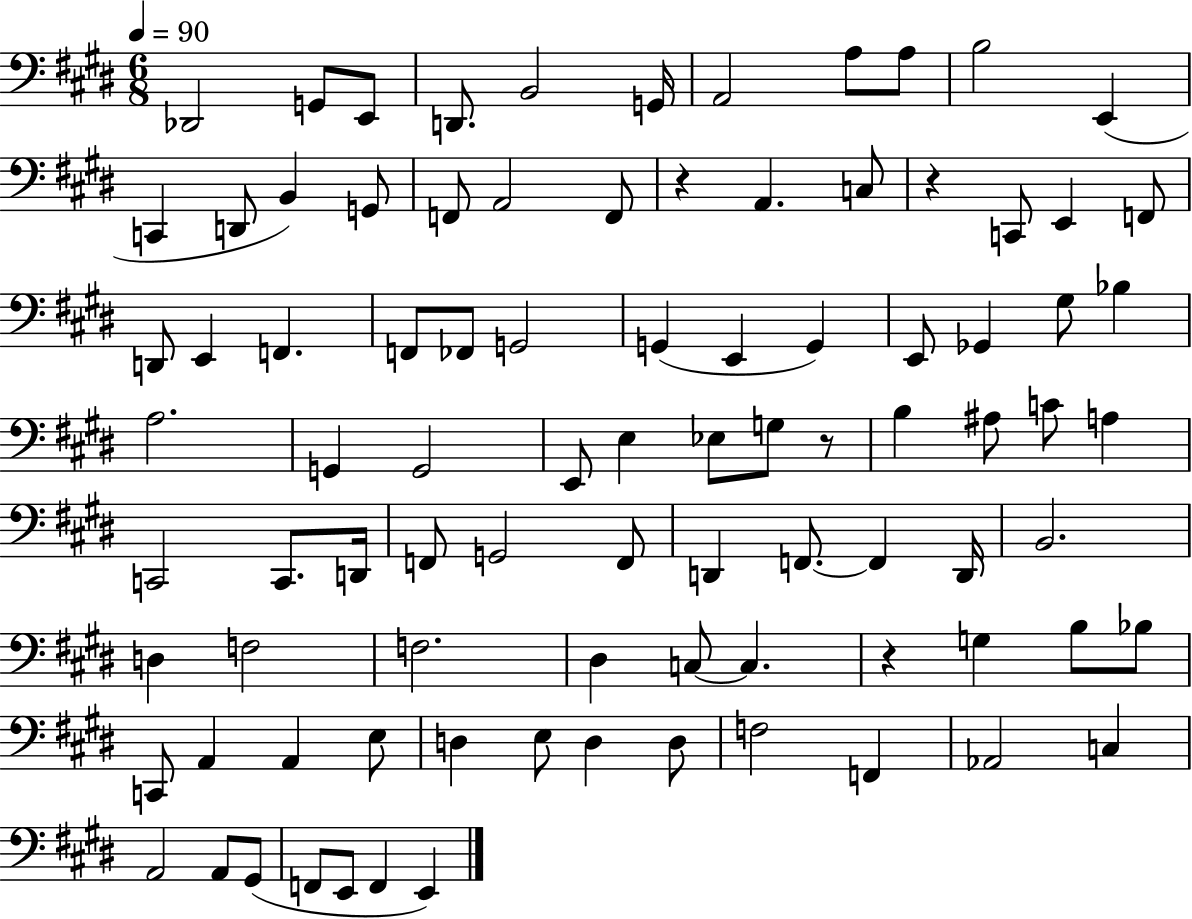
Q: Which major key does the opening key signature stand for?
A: E major